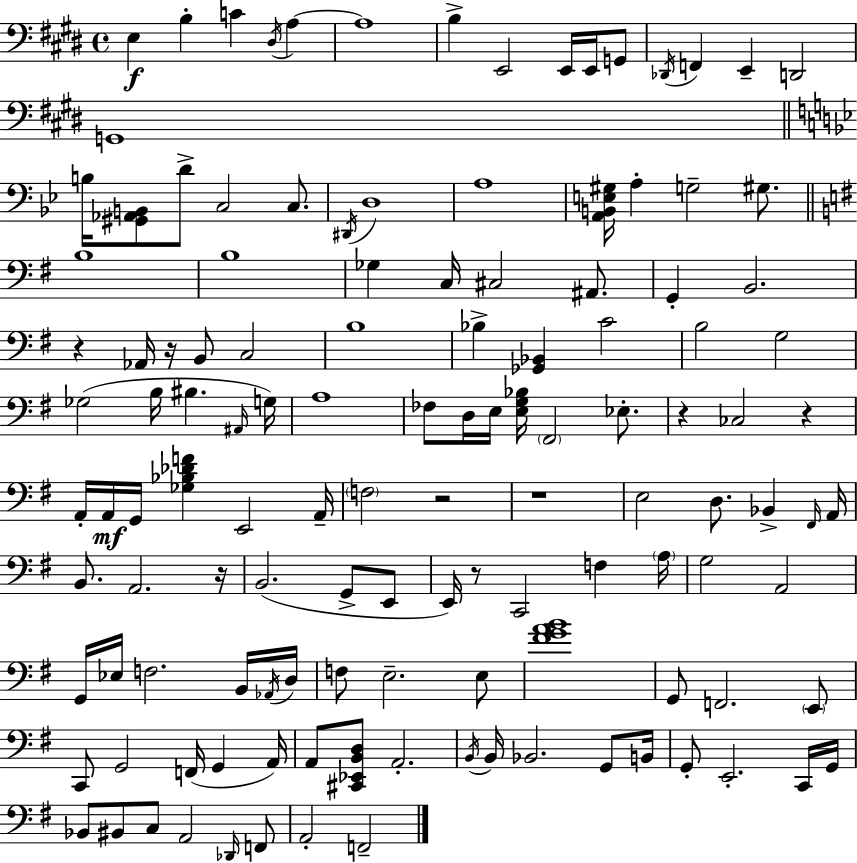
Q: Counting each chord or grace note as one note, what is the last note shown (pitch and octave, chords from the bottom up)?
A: F2